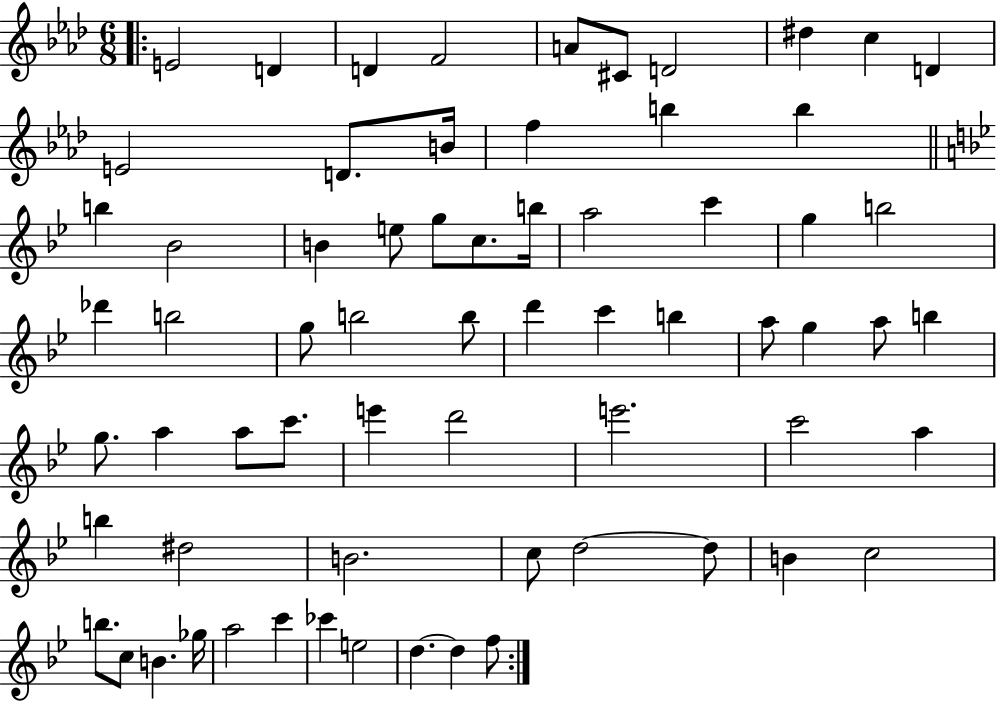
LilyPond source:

{
  \clef treble
  \numericTimeSignature
  \time 6/8
  \key aes \major
  \repeat volta 2 { \bar ".|:" e'2 d'4 | d'4 f'2 | a'8 cis'8 d'2 | dis''4 c''4 d'4 | \break e'2 d'8. b'16 | f''4 b''4 b''4 | \bar "||" \break \key g \minor b''4 bes'2 | b'4 e''8 g''8 c''8. b''16 | a''2 c'''4 | g''4 b''2 | \break des'''4 b''2 | g''8 b''2 b''8 | d'''4 c'''4 b''4 | a''8 g''4 a''8 b''4 | \break g''8. a''4 a''8 c'''8. | e'''4 d'''2 | e'''2. | c'''2 a''4 | \break b''4 dis''2 | b'2. | c''8 d''2~ d''8 | b'4 c''2 | \break b''8. c''8 b'4. ges''16 | a''2 c'''4 | ces'''4 e''2 | d''4.~ d''4 f''8 | \break }
}